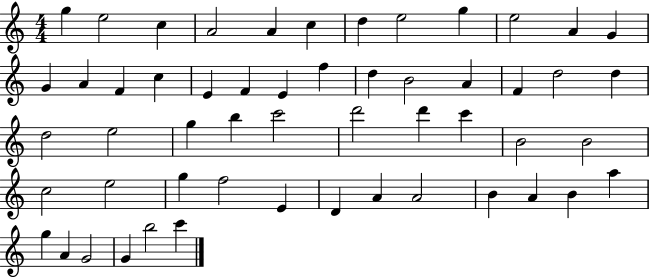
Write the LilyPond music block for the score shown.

{
  \clef treble
  \numericTimeSignature
  \time 4/4
  \key c \major
  g''4 e''2 c''4 | a'2 a'4 c''4 | d''4 e''2 g''4 | e''2 a'4 g'4 | \break g'4 a'4 f'4 c''4 | e'4 f'4 e'4 f''4 | d''4 b'2 a'4 | f'4 d''2 d''4 | \break d''2 e''2 | g''4 b''4 c'''2 | d'''2 d'''4 c'''4 | b'2 b'2 | \break c''2 e''2 | g''4 f''2 e'4 | d'4 a'4 a'2 | b'4 a'4 b'4 a''4 | \break g''4 a'4 g'2 | g'4 b''2 c'''4 | \bar "|."
}